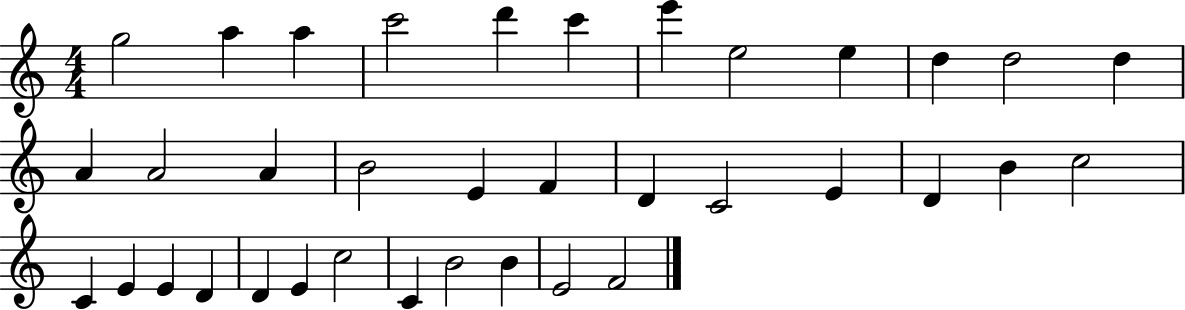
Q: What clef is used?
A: treble